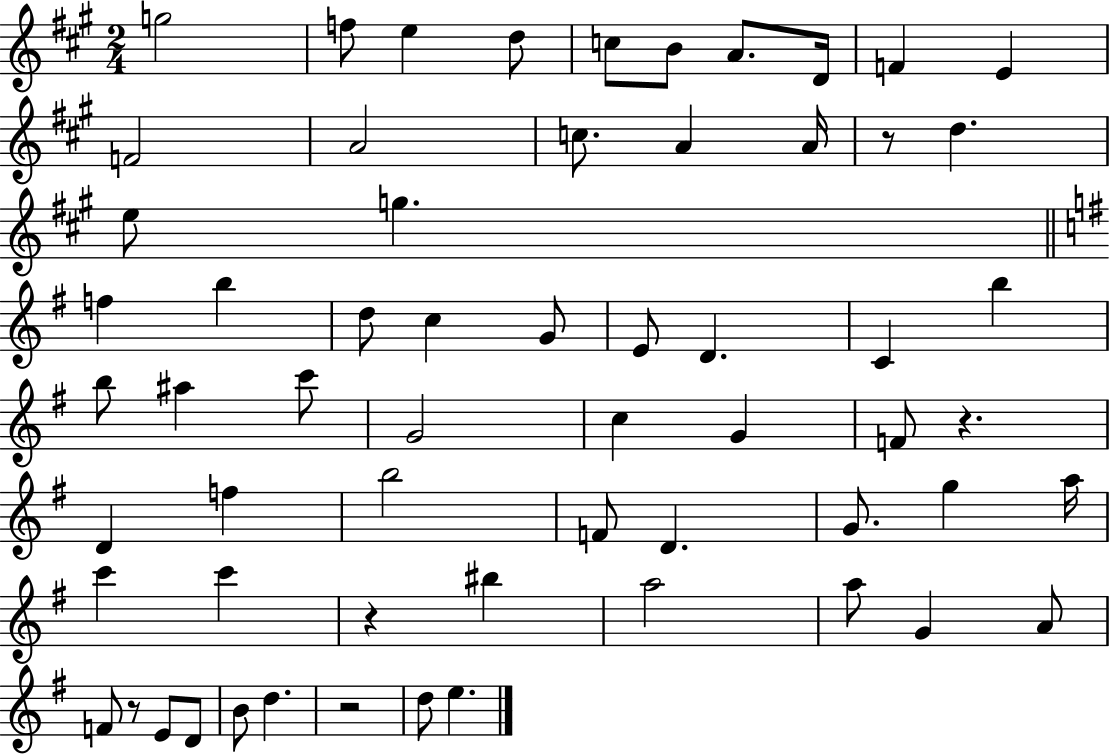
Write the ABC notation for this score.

X:1
T:
M:2/4
L:1/8
K:A
=g4 | =f e2 d | =c B A3/2 D/2 | =F2 E2 |
=F4 | A4 | =c3/2 A2 A/2 | z d3 |
e =g3 ||
K:G
=f2 b2 | d c2 G | E D3 | C2 b2 |
b ^a2 c' | G4 | c2 G2 | =F z3 |
D2 =f2 | b4 | =F D3 | G3/2 g2 a/2 |
c'2 c'2 | z2 ^b2 | a4 | a G2 A |
=F z E D | B d3 | z4 | d e3 |]